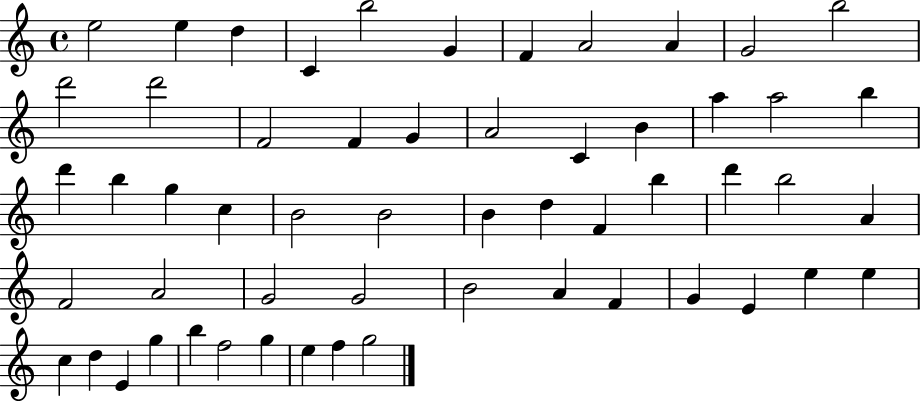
X:1
T:
M:C
L:1/8
K:C
e4 e2 d2 | C2 b4 G2 | F2 A4 A2 | G4 b4 |
d'4 d'4 | F4 F2 G2 | A4 C2 B2 | a2 a4 b2 |
d'2 b2 g2 c2 | B4 B4 | B2 d2 F2 b2 | d'2 b4 A2 |
F4 A4 | G4 G4 | B4 A2 F2 | G2 E2 e2 e2 |
c2 d2 E2 g2 | b2 f4 g2 | e2 f2 g4 |]